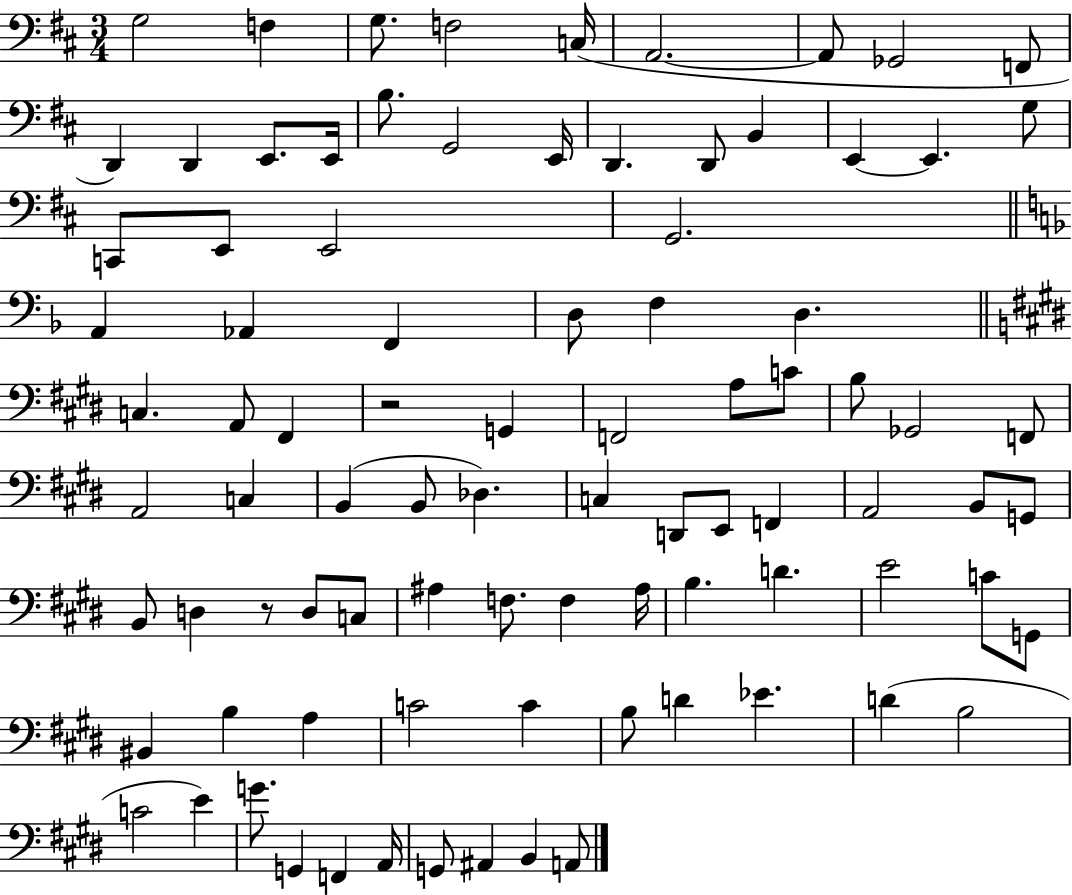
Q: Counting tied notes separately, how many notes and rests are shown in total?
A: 89